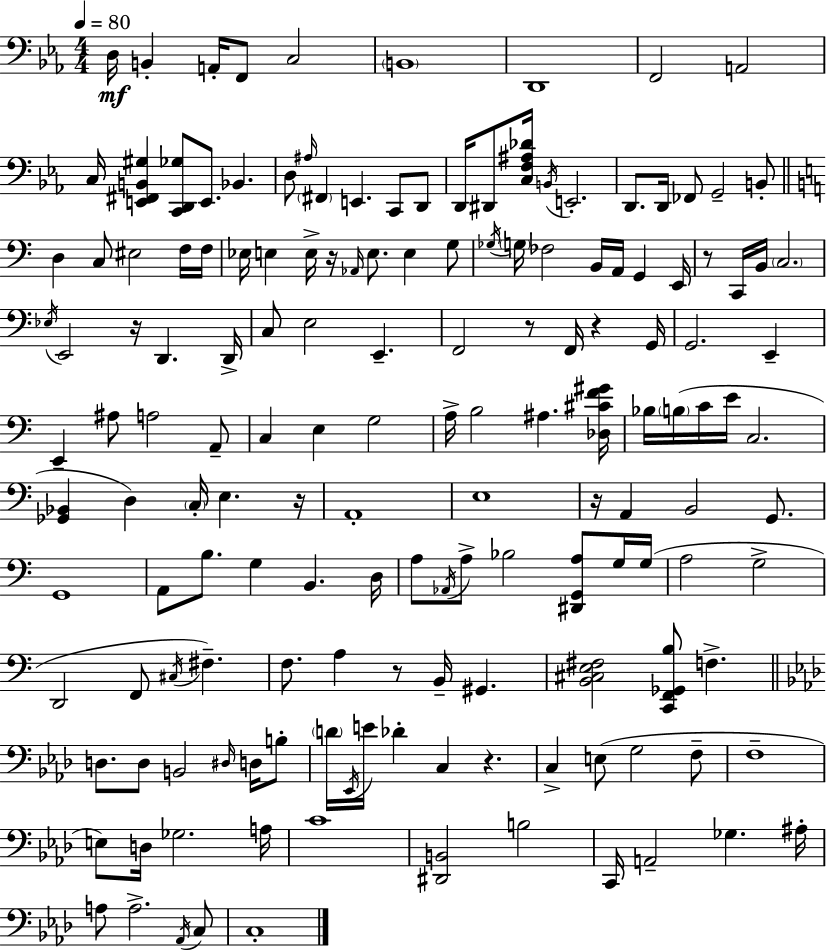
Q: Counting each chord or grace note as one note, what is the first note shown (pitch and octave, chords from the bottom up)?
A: D3